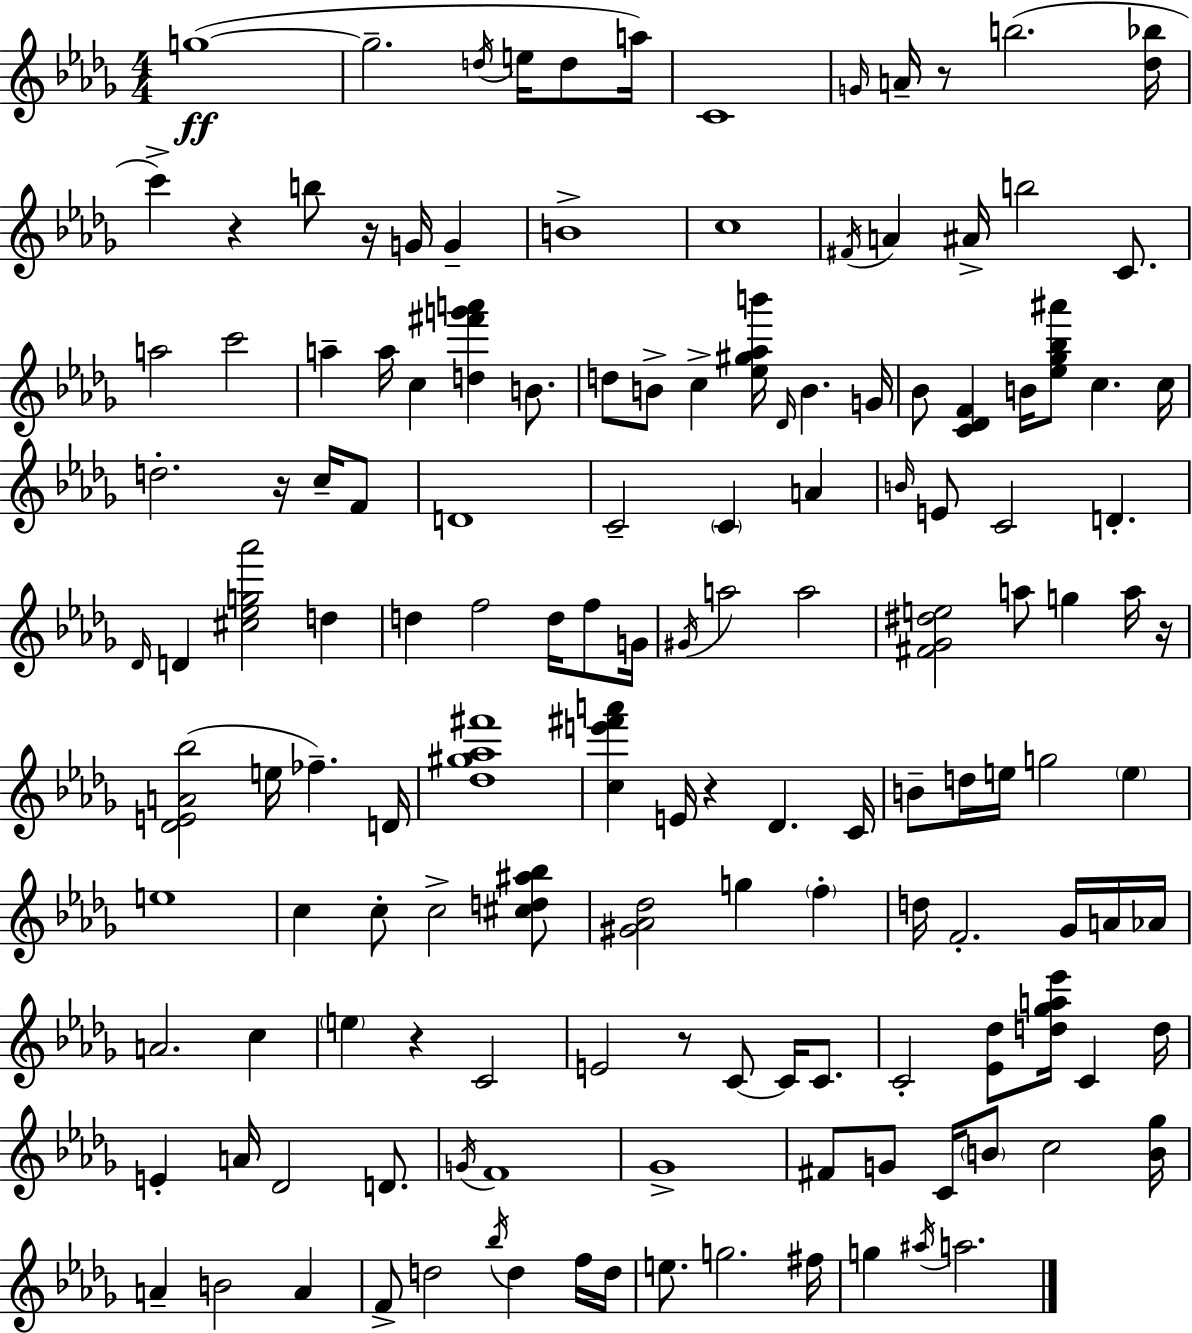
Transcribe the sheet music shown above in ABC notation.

X:1
T:
M:4/4
L:1/8
K:Bbm
(!ff!=g8- | !tenuto!=g6 {/=d/2} =e/2 =d =a/2) | C8 | {=G/2} !tenuto!=A/2 z (=b6 [d_b]/2 |
!accent!c'2) z2 =b z/2 =G/2 !tenuto!=G2 | !accent!=B8 | c8 | {/^F/2} =A2 !accent!^A/2 =b4 C3/2 |
=a4 c'4 | !tenuto!=a2 =a/2 c2 [=d^f'=g'=a']2 =B3/2 | =d !accent!=B !accent!c2 [e^ga=b']/2 {_D/2} =B3 =G/2 | B [CDF]2 =B/2 [eg_b^a'] c3 c/2 |
.=d6 z/2 !tenuto!c/2 F | =D8 | !tenuto!C4 C2 =A2 | {=B/2} =E C4 .=D3 |
{D/2} =D2 [^ce=ga']4 =d2 | =d2 f4 =d/2 f =G/2 | {/^G/2} =a4 =a4 | [^FG^d=e]4 =a =g2 =a/2 z/2 |
([D=E=Ab]4 =e/2 !tenuto!_f3) =D/2 | [d^ga^f']8 | [c=e'^f'=a']2 =E/2 z2 D3 C/2 | !tenuto!=B =d/2 =e/2 =g4 =e2 |
=e8 | c2 .c !accent!c4 [^c=d^ab] | [^GAd]4 =g2 .f2 | =d/2 .F6 G/2 =A/2 _A/2 |
=A6 c2 | =e2 z2 C4 | =E4 z C- C/2 C3/2 | .C4 [Ed] [=dg=ae']/2 C2 =d/2 |
.=E2 =A/2 D4 =D3/2 | {/=G/2} F8 | !accent!G8 | ^F =G C/2 =B c4 [=B_g]/2 |
!tenuto!=A2 =B4 =A2 | !accent!F =d4 {/b/2} =d2 f/2 =d/2 | =e3/2 =g6 ^f/2 | =g2 {/^a/2} =a6 |]